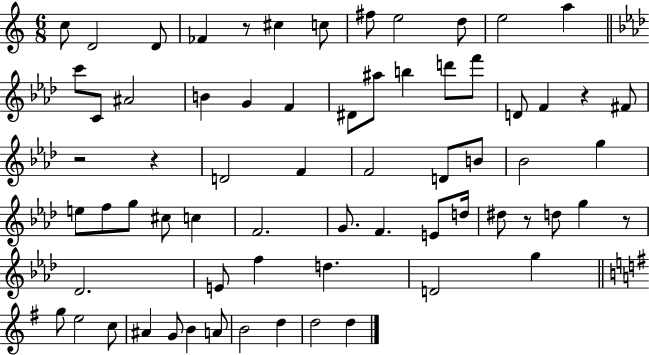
{
  \clef treble
  \numericTimeSignature
  \time 6/8
  \key c \major
  c''8 d'2 d'8 | fes'4 r8 cis''4 c''8 | fis''8 e''2 d''8 | e''2 a''4 | \break \bar "||" \break \key aes \major c'''8 c'8 ais'2 | b'4 g'4 f'4 | dis'8 ais''8 b''4 d'''8 f'''8 | d'8 f'4 r4 fis'8 | \break r2 r4 | d'2 f'4 | f'2 d'8 b'8 | bes'2 g''4 | \break e''8 f''8 g''8 cis''8 c''4 | f'2. | g'8. f'4. e'8 d''16 | dis''8 r8 d''8 g''4 r8 | \break des'2. | e'8 f''4 d''4. | d'2 g''4 | \bar "||" \break \key g \major g''8 e''2 c''8 | ais'4 g'8 b'4 a'8 | b'2 d''4 | d''2 d''4 | \break \bar "|."
}